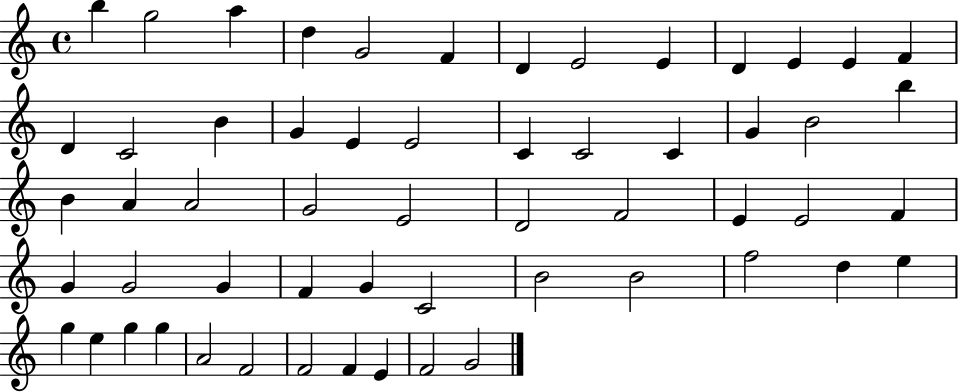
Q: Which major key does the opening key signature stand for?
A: C major